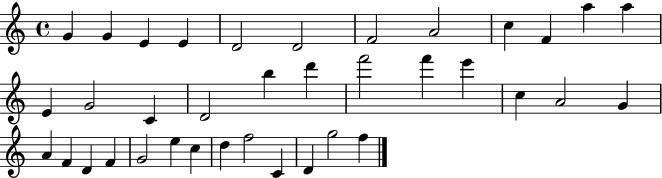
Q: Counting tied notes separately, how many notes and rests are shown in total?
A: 37